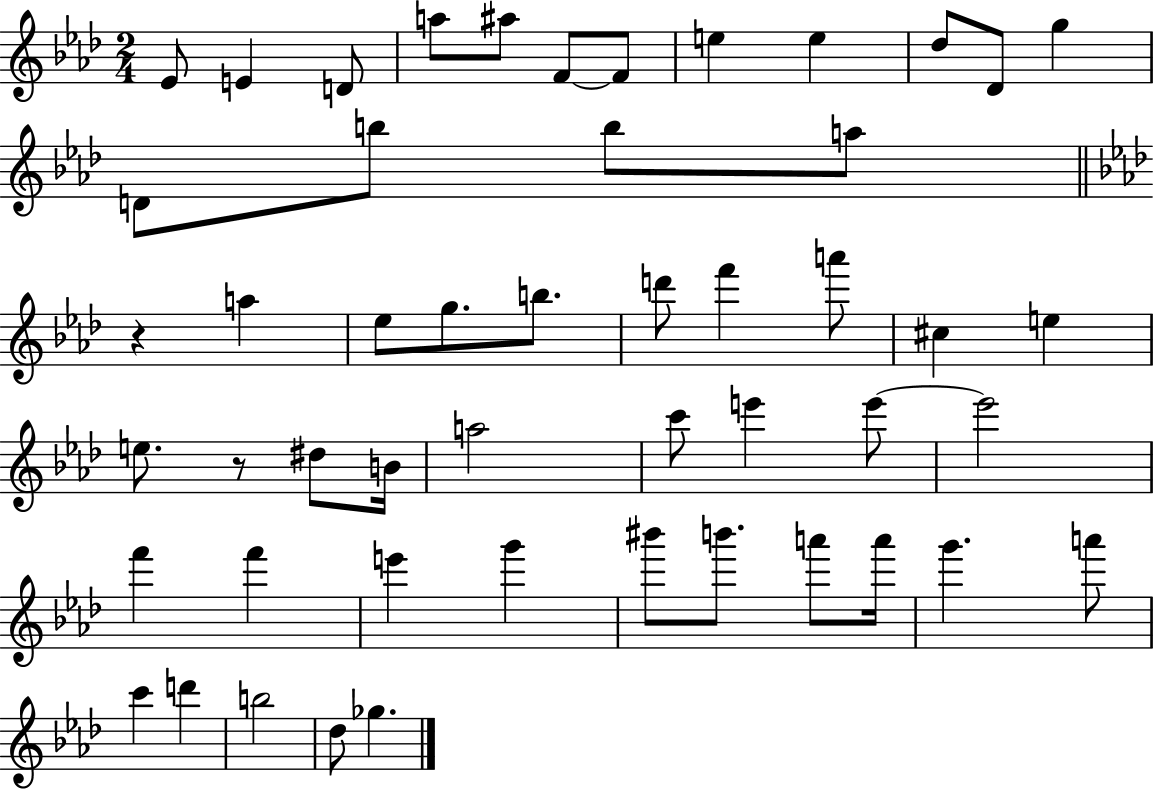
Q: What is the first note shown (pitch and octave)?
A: Eb4